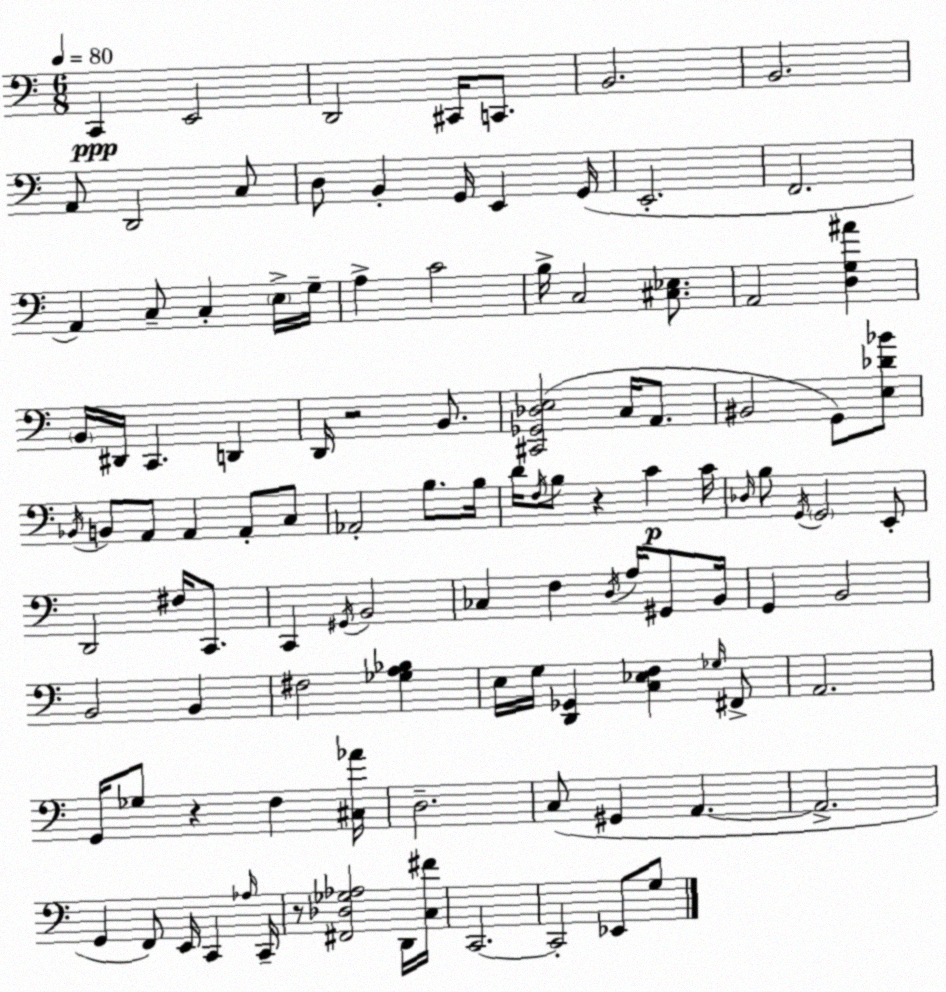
X:1
T:
M:6/8
L:1/8
Q:1/4=80
K:C clef=bass
!ppp!C,,2 E,,4 | D,,4 ^C,,/2 =C,,3/2 | B,,6 | B,,6 |
A,, D,,4 C, | D, .B,,2 G,,/2 E,,2 (G,,/2 | .E,,6 | F,,6 |
A,,2) !tenuto!C, .C,2 !accent!E,/2 !tenuto!G,/2 | !accent!A,2 C4 | !accent!B,/2 C,4 [^C,_E,]3/2 | A,,4 [D,G,^A]2 |
B,,/2 ^D,,/2 C,,3 =D,,2 | D,,/2 z4 B,,3/2 | ([^C,,_G,,_D,E,]4 =C,/2 A,,3/2 | ^B,,4 G,,) [E,_D_B] |
{/_B,,/2} =B,, A,, A,,2 .A,, C, | ._A,,4 B,3/2 B,/2 | D/2 {/F,/2} B, z2 !p!C2 C/2 | {_D,/2} B, {/G,,/2} G,,4 .E,, |
D,,4 ^F,/2 C,,3/2 | C,,2 {/^G,,/2} B,,4 | _C,2 F,2 {/D,/2} A,/2 ^G,, B,,/2 | G,,2 B,,4 |
B,,4 B,,2 | ^F,4 [_G,A,_B,]2 | E,/2 G,/2 [D,,_G,,]2 [C,_E,F,]2 {_G,/2} !accent!^F,, | A,,6 |
G,,/2 _G, z2 F,2 [^C,_A]/2 | !tenuto!D,6 | (C, ^G,,2 A,,3- | !accent!A,,6 |
G,,2 F,,) E,,/2 C,,2 {_A,/2} !tenuto!C,,/2 | z [^F,,_D,_G,_A,]4 =D,,/2 [C,^F]/2 | C,,6- | .C,,4 _E,, G, |]